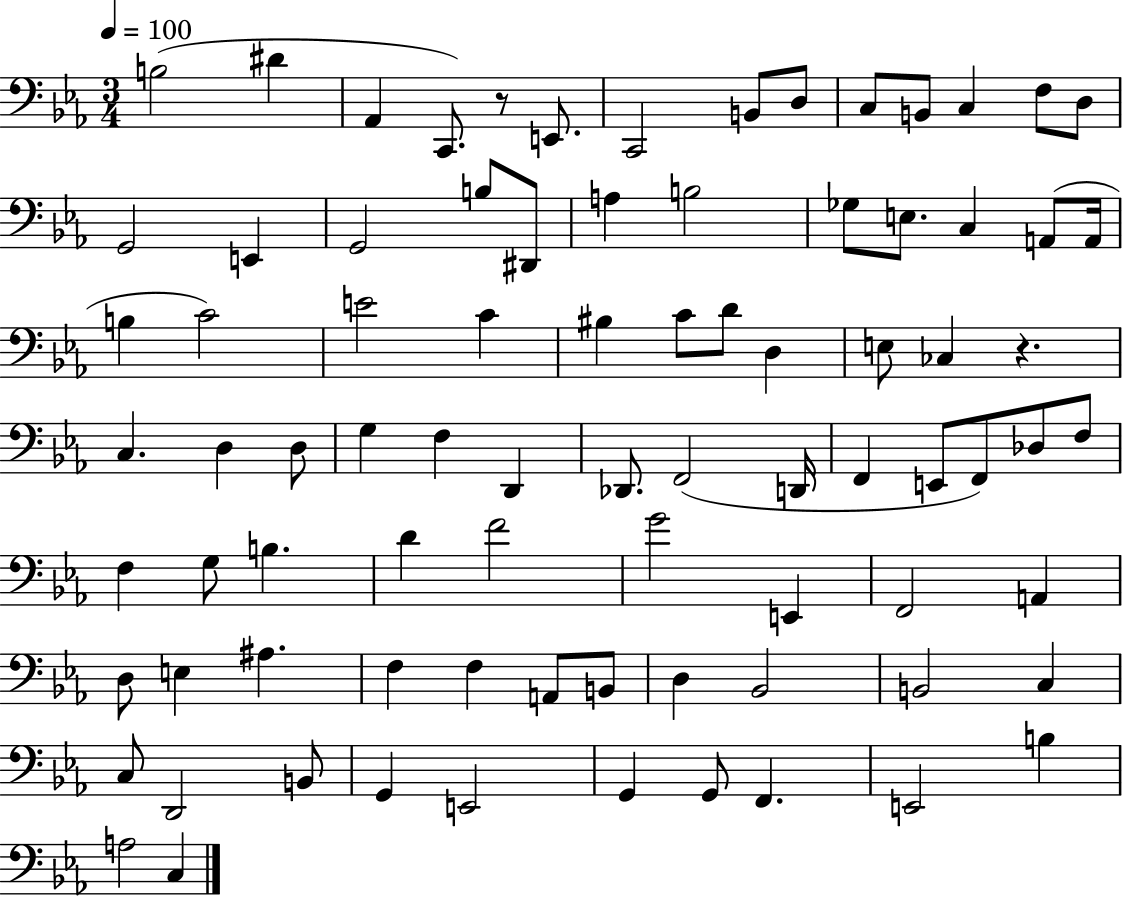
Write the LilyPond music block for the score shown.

{
  \clef bass
  \numericTimeSignature
  \time 3/4
  \key ees \major
  \tempo 4 = 100
  b2( dis'4 | aes,4 c,8.) r8 e,8. | c,2 b,8 d8 | c8 b,8 c4 f8 d8 | \break g,2 e,4 | g,2 b8 dis,8 | a4 b2 | ges8 e8. c4 a,8( a,16 | \break b4 c'2) | e'2 c'4 | bis4 c'8 d'8 d4 | e8 ces4 r4. | \break c4. d4 d8 | g4 f4 d,4 | des,8. f,2( d,16 | f,4 e,8 f,8) des8 f8 | \break f4 g8 b4. | d'4 f'2 | g'2 e,4 | f,2 a,4 | \break d8 e4 ais4. | f4 f4 a,8 b,8 | d4 bes,2 | b,2 c4 | \break c8 d,2 b,8 | g,4 e,2 | g,4 g,8 f,4. | e,2 b4 | \break a2 c4 | \bar "|."
}